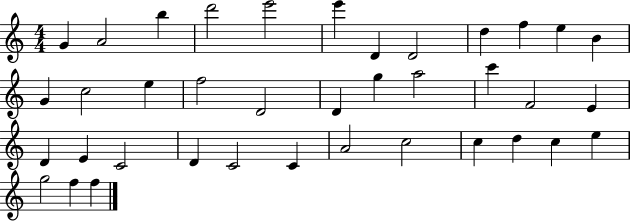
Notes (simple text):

G4/q A4/h B5/q D6/h E6/h E6/q D4/q D4/h D5/q F5/q E5/q B4/q G4/q C5/h E5/q F5/h D4/h D4/q G5/q A5/h C6/q F4/h E4/q D4/q E4/q C4/h D4/q C4/h C4/q A4/h C5/h C5/q D5/q C5/q E5/q G5/h F5/q F5/q